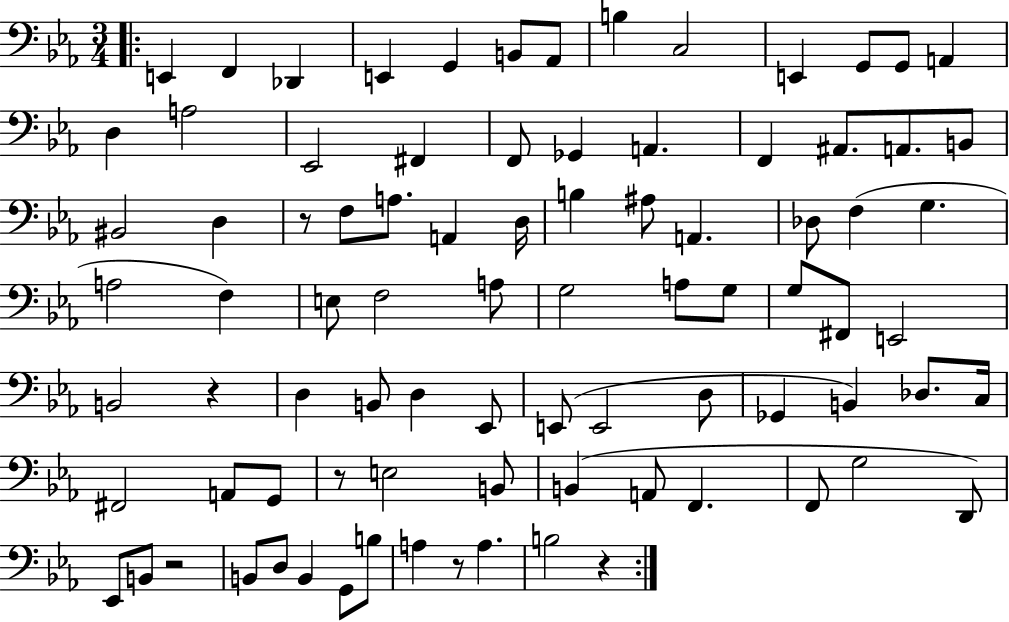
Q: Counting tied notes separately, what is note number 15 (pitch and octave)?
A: A3